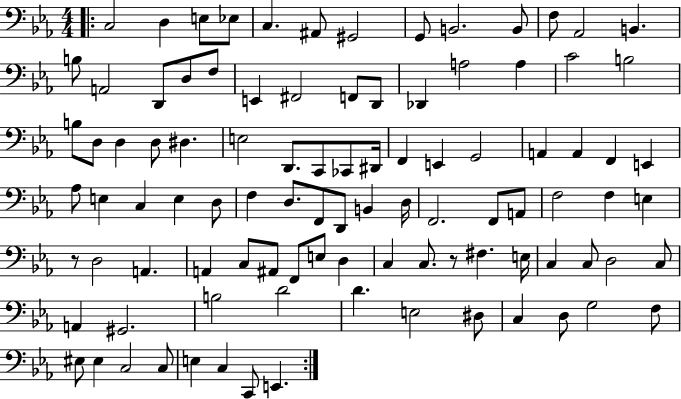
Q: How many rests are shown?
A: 2